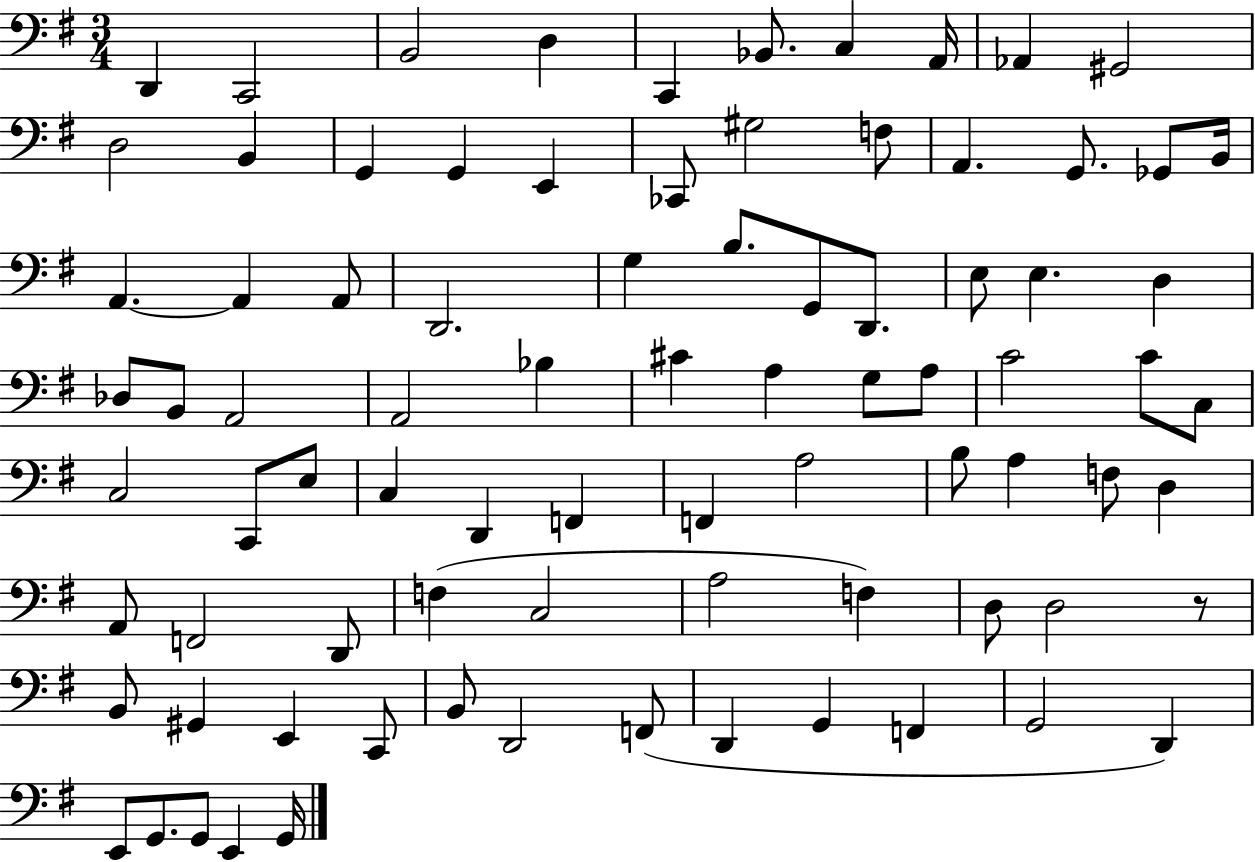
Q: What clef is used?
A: bass